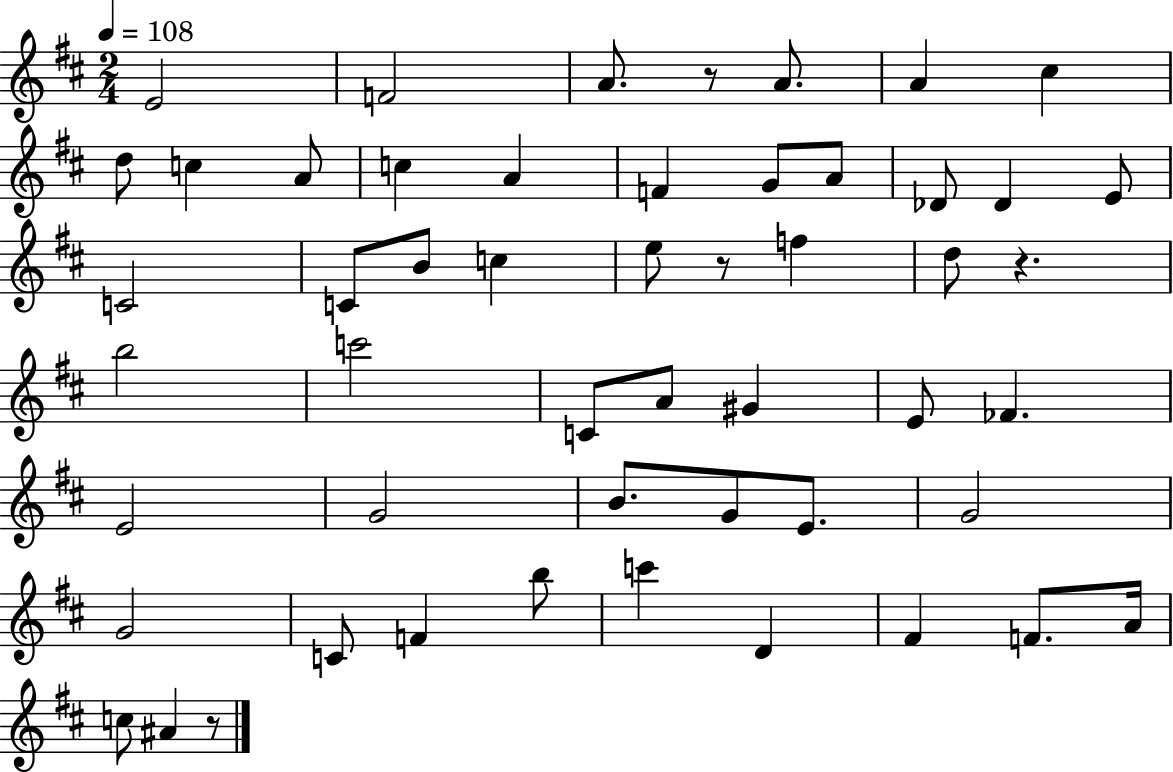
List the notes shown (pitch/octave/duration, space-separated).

E4/h F4/h A4/e. R/e A4/e. A4/q C#5/q D5/e C5/q A4/e C5/q A4/q F4/q G4/e A4/e Db4/e Db4/q E4/e C4/h C4/e B4/e C5/q E5/e R/e F5/q D5/e R/q. B5/h C6/h C4/e A4/e G#4/q E4/e Fb4/q. E4/h G4/h B4/e. G4/e E4/e. G4/h G4/h C4/e F4/q B5/e C6/q D4/q F#4/q F4/e. A4/s C5/e A#4/q R/e